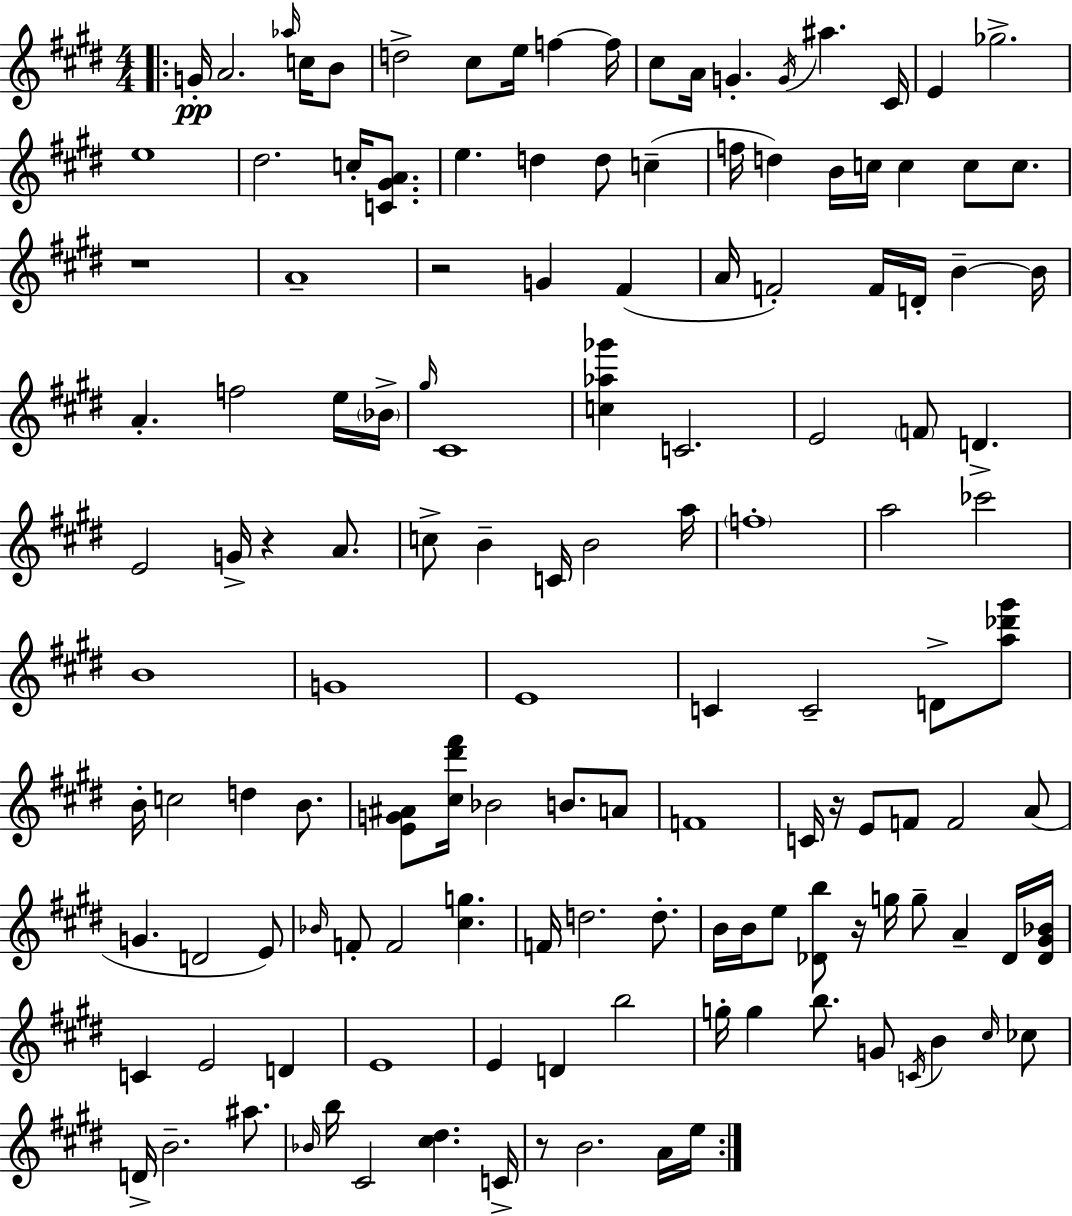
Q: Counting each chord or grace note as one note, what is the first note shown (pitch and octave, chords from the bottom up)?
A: G4